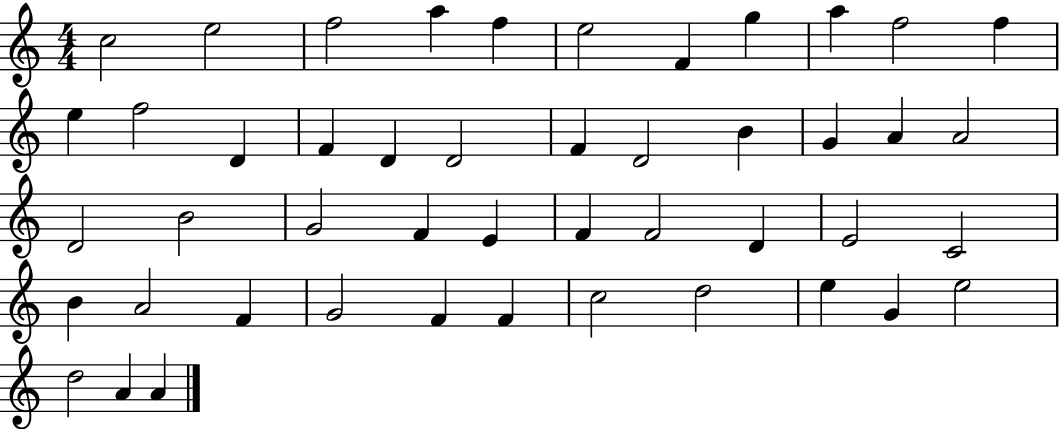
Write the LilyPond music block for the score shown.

{
  \clef treble
  \numericTimeSignature
  \time 4/4
  \key c \major
  c''2 e''2 | f''2 a''4 f''4 | e''2 f'4 g''4 | a''4 f''2 f''4 | \break e''4 f''2 d'4 | f'4 d'4 d'2 | f'4 d'2 b'4 | g'4 a'4 a'2 | \break d'2 b'2 | g'2 f'4 e'4 | f'4 f'2 d'4 | e'2 c'2 | \break b'4 a'2 f'4 | g'2 f'4 f'4 | c''2 d''2 | e''4 g'4 e''2 | \break d''2 a'4 a'4 | \bar "|."
}